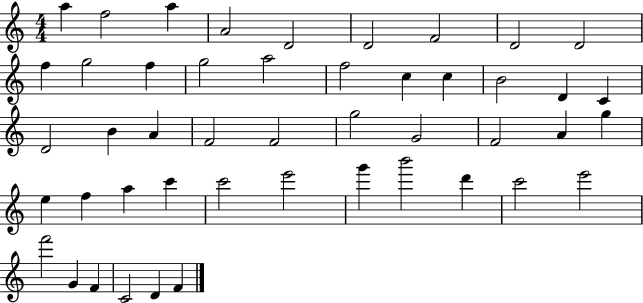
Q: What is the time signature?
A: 4/4